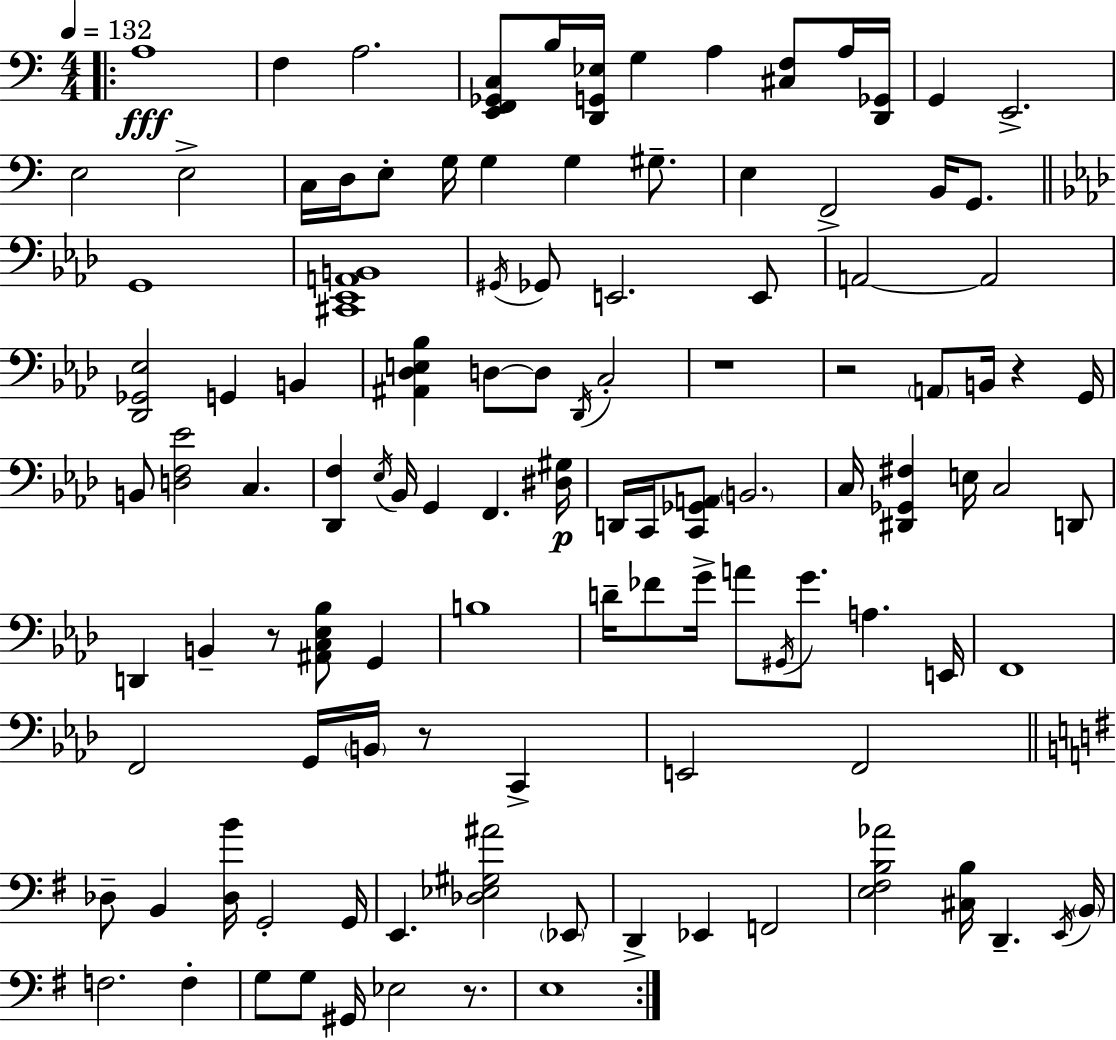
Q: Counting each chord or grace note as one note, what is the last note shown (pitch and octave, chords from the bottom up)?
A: E3